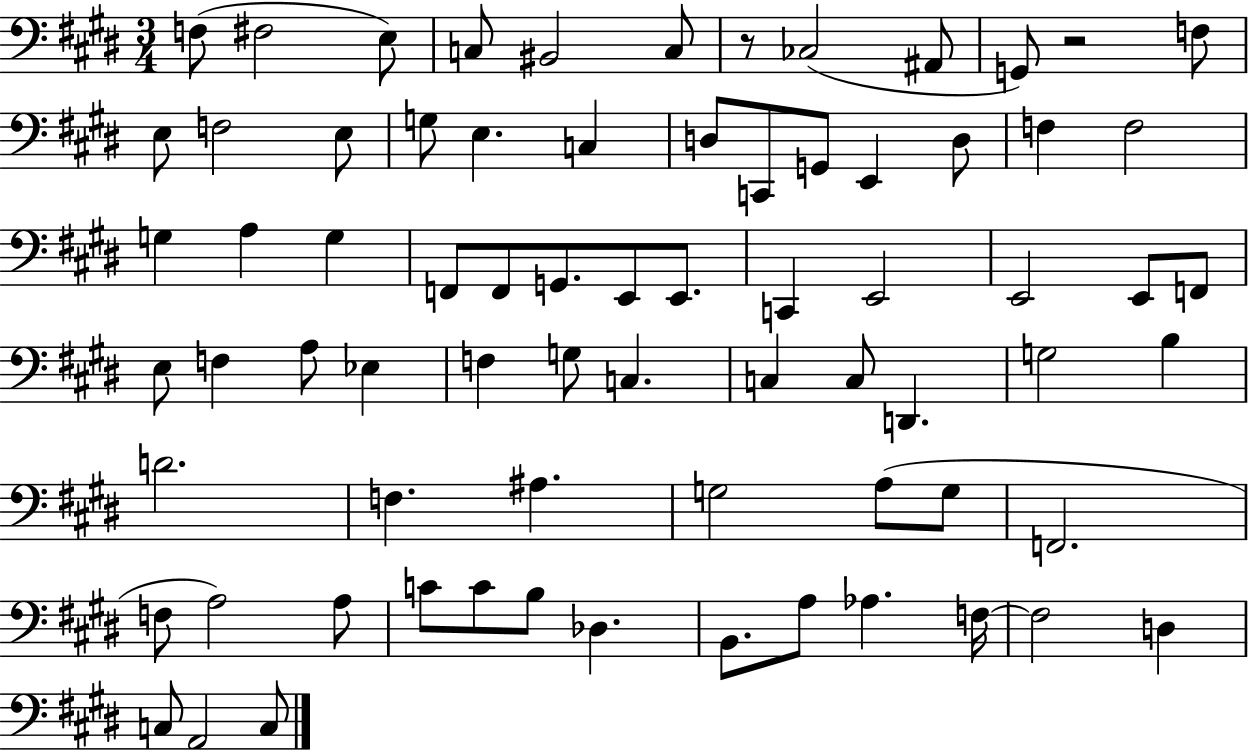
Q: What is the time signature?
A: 3/4